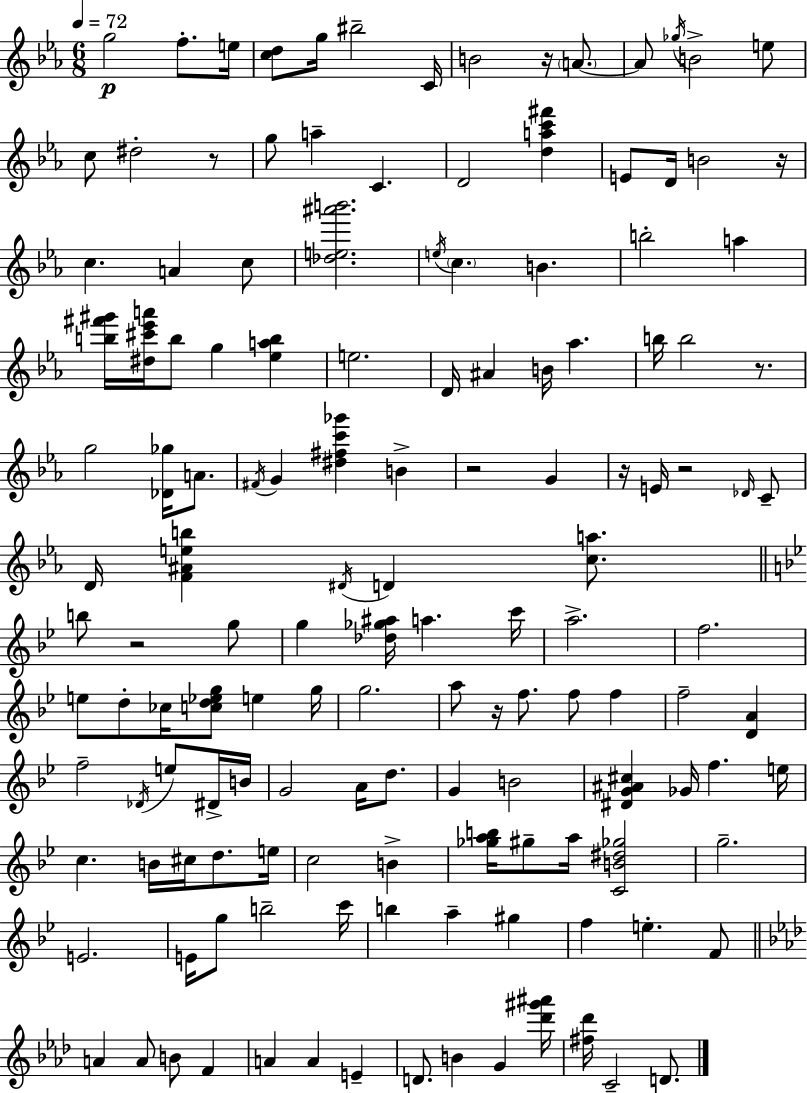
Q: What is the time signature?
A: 6/8